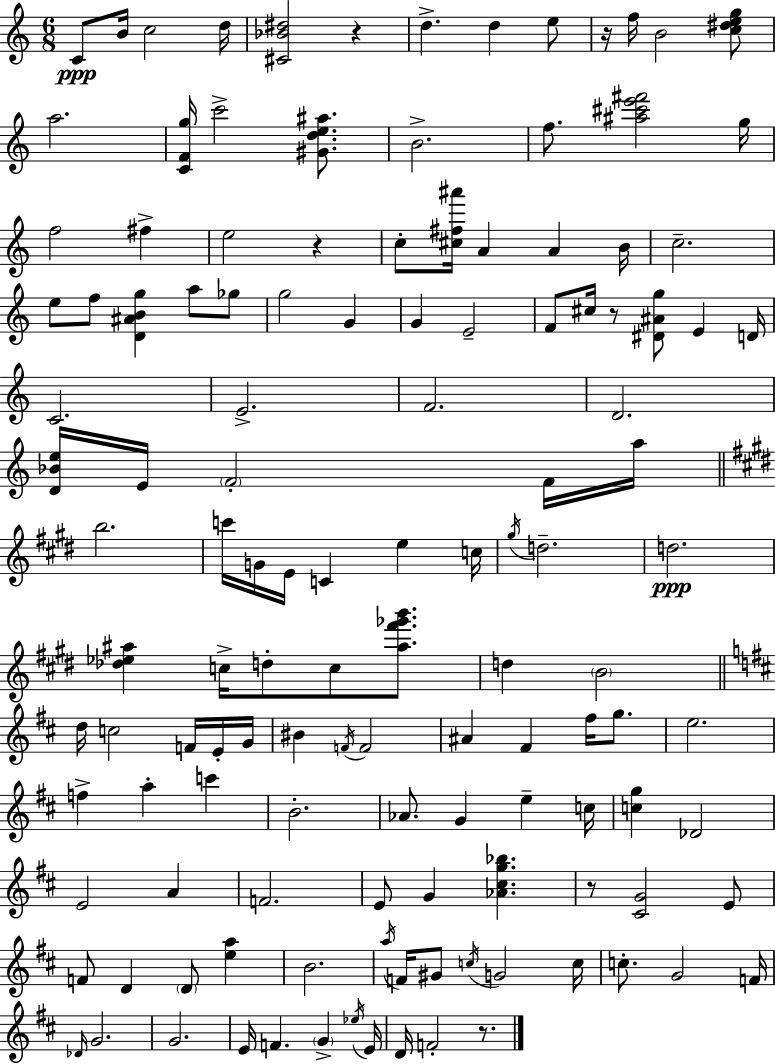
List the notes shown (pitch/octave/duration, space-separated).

C4/e B4/s C5/h D5/s [C#4,Bb4,D#5]/h R/q D5/q. D5/q E5/e R/s F5/s B4/h [C5,D#5,E5,G5]/e A5/h. [C4,F4,G5]/s C6/h [G#4,D5,E5,A#5]/e. B4/h. F5/e. [A#5,C#6,E6,F#6]/h G5/s F5/h F#5/q E5/h R/q C5/e [C#5,F#5,A#6]/s A4/q A4/q B4/s C5/h. E5/e F5/e [D4,A#4,B4,G5]/q A5/e Gb5/e G5/h G4/q G4/q E4/h F4/e C#5/s R/e [D#4,A#4,G5]/e E4/q D4/s C4/h. E4/h. F4/h. D4/h. [D4,Bb4,E5]/s E4/s F4/h F4/s A5/s B5/h. C6/s G4/s E4/s C4/q E5/q C5/s {G#5/s} D5/h. D5/h. [Db5,Eb5,A#5]/q C5/s D5/e C5/e [A#5,F#6,Gb6,B6]/e. D5/q B4/h D5/s C5/h F4/s E4/s G4/s B#4/q {F4/s} F4/h A#4/q F#4/q F#5/s G5/e. E5/h. F5/q A5/q C6/q B4/h. Ab4/e. G4/q E5/q C5/s [C5,G5]/q Db4/h E4/h A4/q F4/h. E4/e G4/q [Ab4,C#5,G5,Bb5]/q. R/e [C#4,G4]/h E4/e F4/e D4/q D4/e [E5,A5]/q B4/h. {A5/s} F4/s G#4/e {C5/s} G4/h C5/s C5/e. G4/h F4/s {Db4/s} G4/h. G4/h. E4/s F4/q. G4/q {Eb5/s} E4/s D4/s F4/h R/e.